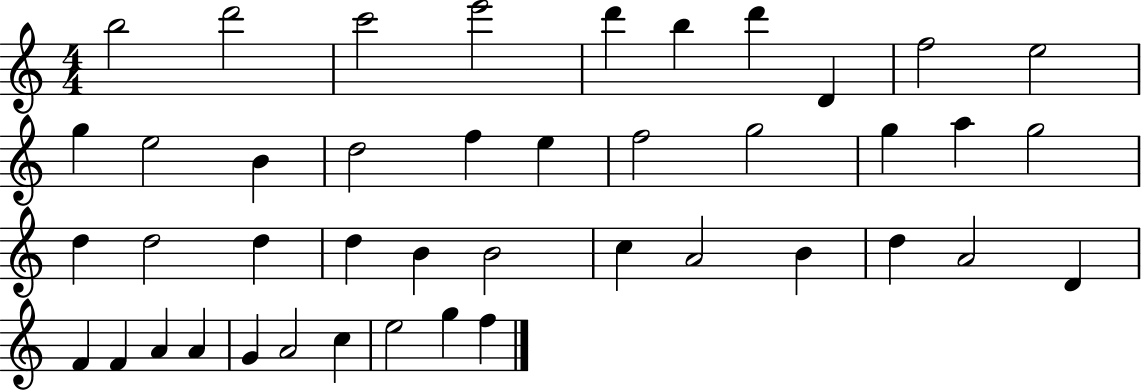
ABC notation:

X:1
T:
M:4/4
L:1/8
K:C
b4 d'4 | c'4 e'4 | d'2 b2 d'2 D2 | f4 e4 |
g2 e4 B2 | d4 f2 e2 | f4 g4 | g2 a2 g4 |
d2 d4 d2 | d2 B2 B4 | c2 A4 B2 | d2 A4 D2 |
F2 F2 A2 A2 | G2 A4 c2 | e4 g2 f2 |]